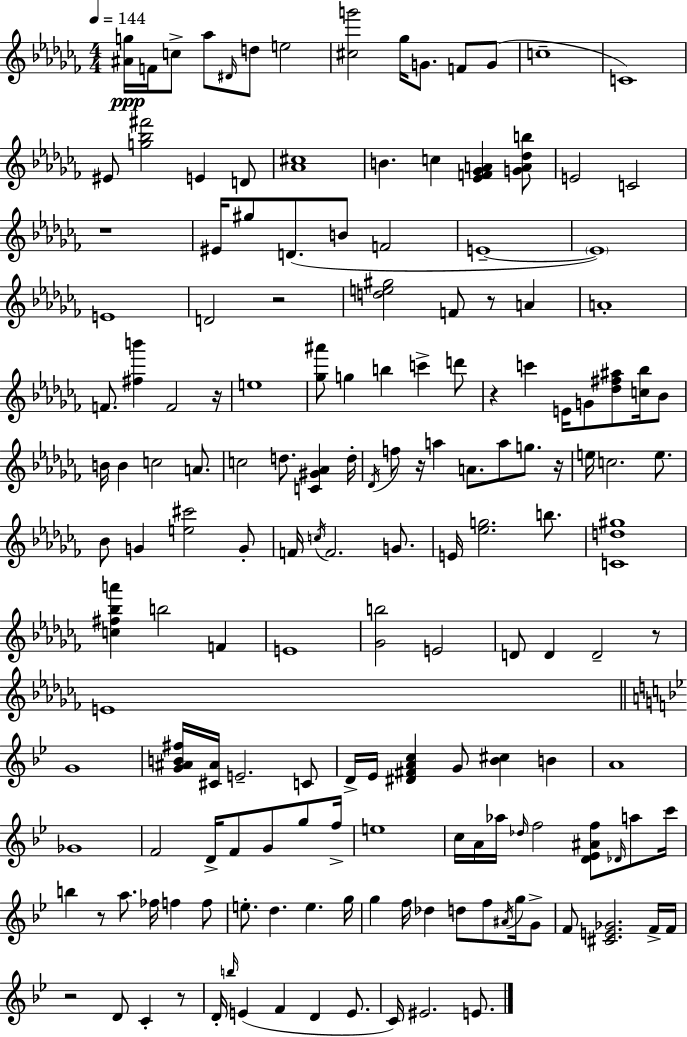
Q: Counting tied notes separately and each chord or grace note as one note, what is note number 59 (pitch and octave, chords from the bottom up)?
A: D5